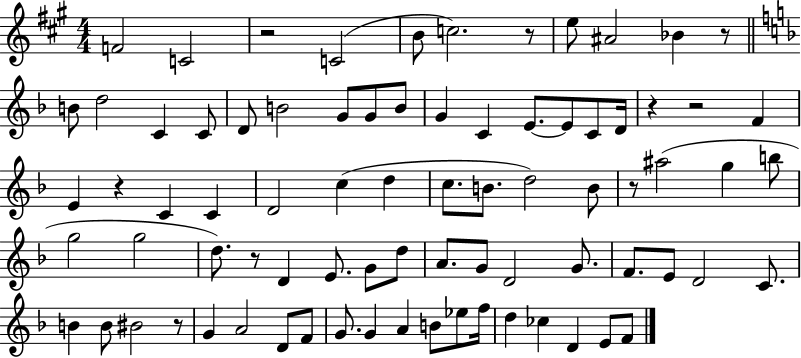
F4/h C4/h R/h C4/h B4/e C5/h. R/e E5/e A#4/h Bb4/q R/e B4/e D5/h C4/q C4/e D4/e B4/h G4/e G4/e B4/e G4/q C4/q E4/e. E4/e C4/e D4/s R/q R/h F4/q E4/q R/q C4/q C4/q D4/h C5/q D5/q C5/e. B4/e. D5/h B4/e R/e A#5/h G5/q B5/e G5/h G5/h D5/e. R/e D4/q E4/e. G4/e D5/e A4/e. G4/e D4/h G4/e. F4/e. E4/e D4/h C4/e. B4/q B4/e B#4/h R/e G4/q A4/h D4/e F4/e G4/e. G4/q A4/q B4/e Eb5/e F5/s D5/q Cb5/q D4/q E4/e F4/e